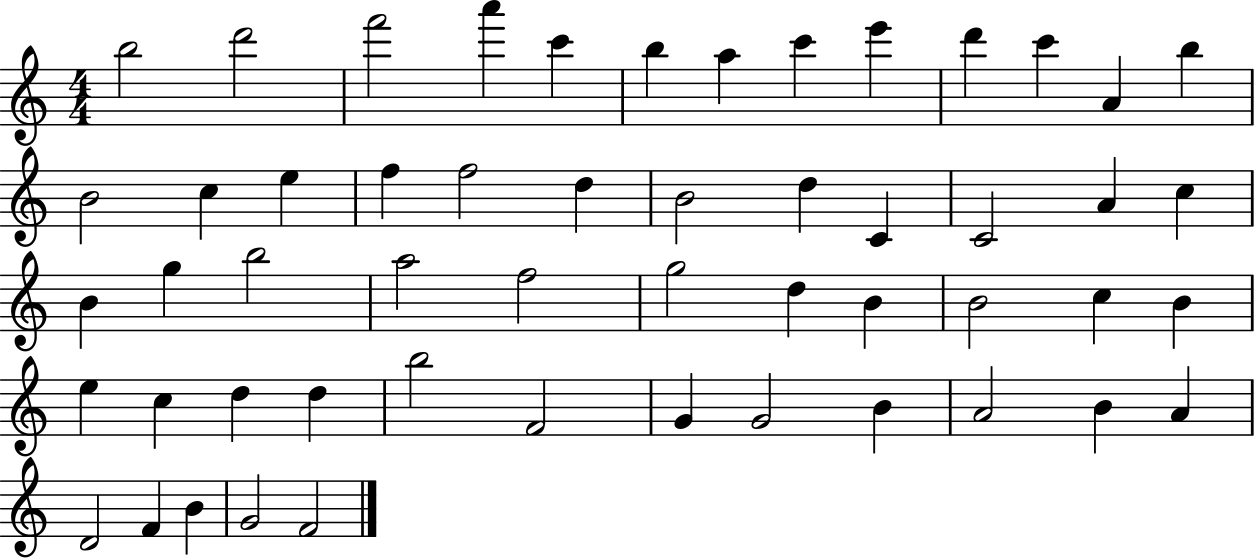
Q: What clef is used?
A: treble